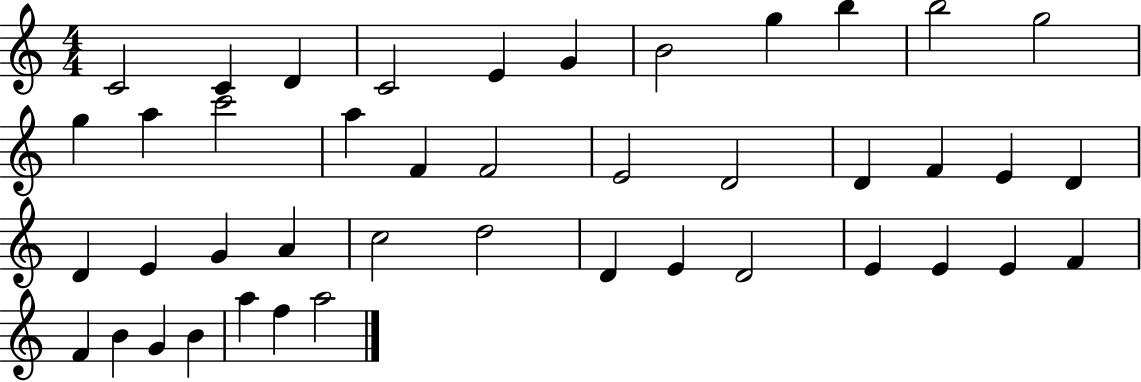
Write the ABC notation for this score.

X:1
T:
M:4/4
L:1/8
K:C
C4 C2 D2 | C4 E2 G2 | B4 g2 b2 | b4 g4 |
g2 a2 c'4 | a2 F2 F4 | E4 D4 | D2 F2 E2 D2 |
D2 E2 G2 A2 | c4 d4 | D2 E2 D4 | E2 E2 E2 F2 |
F2 B2 G2 B2 | a2 f2 a4 |]